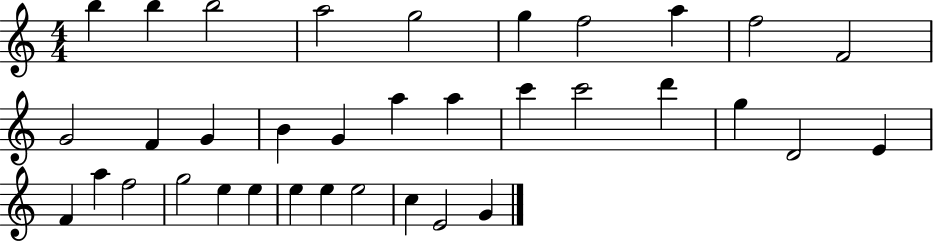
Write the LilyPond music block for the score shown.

{
  \clef treble
  \numericTimeSignature
  \time 4/4
  \key c \major
  b''4 b''4 b''2 | a''2 g''2 | g''4 f''2 a''4 | f''2 f'2 | \break g'2 f'4 g'4 | b'4 g'4 a''4 a''4 | c'''4 c'''2 d'''4 | g''4 d'2 e'4 | \break f'4 a''4 f''2 | g''2 e''4 e''4 | e''4 e''4 e''2 | c''4 e'2 g'4 | \break \bar "|."
}